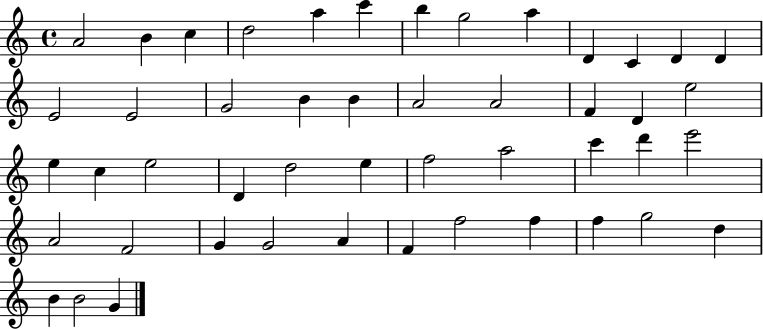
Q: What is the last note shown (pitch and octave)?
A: G4